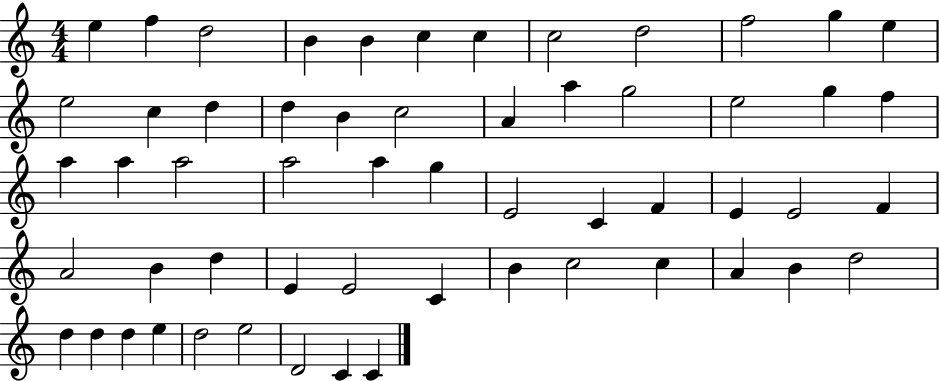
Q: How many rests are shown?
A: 0